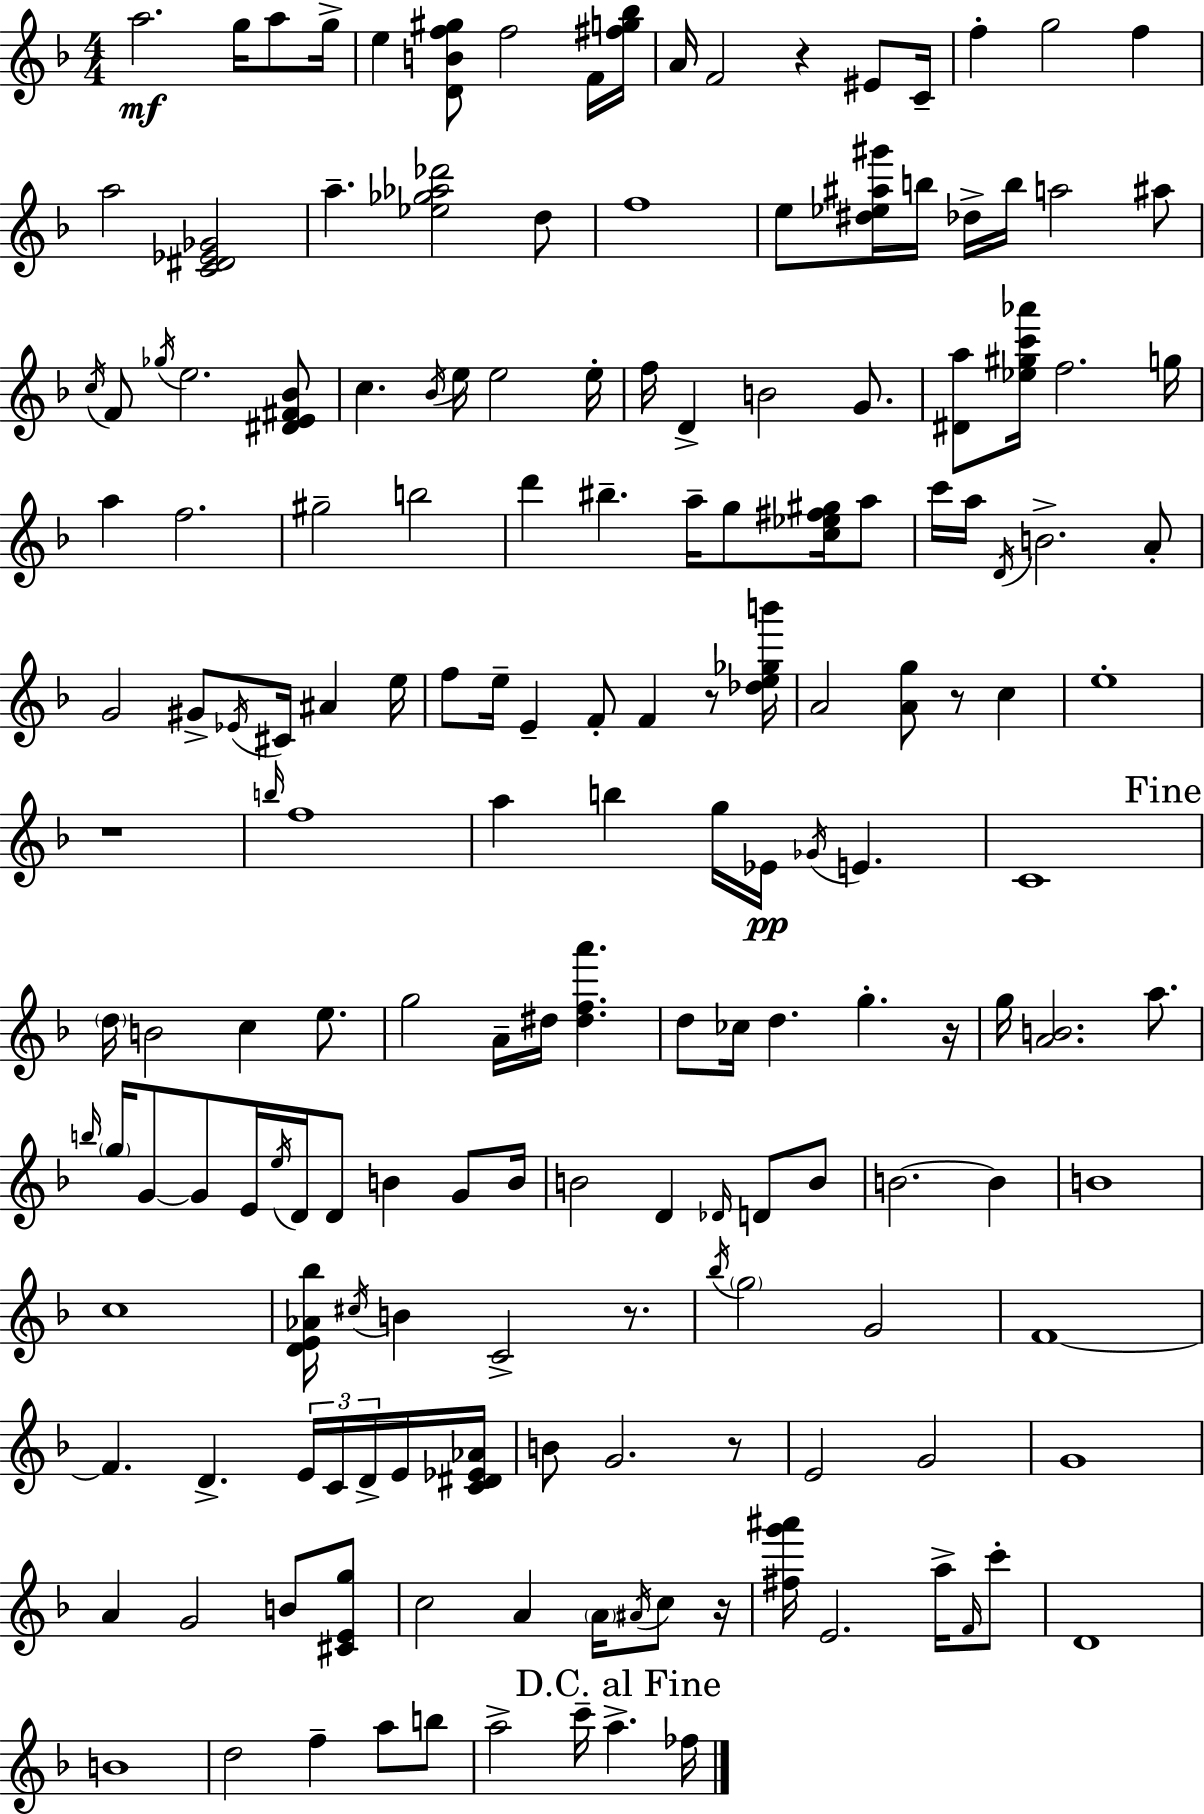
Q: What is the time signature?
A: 4/4